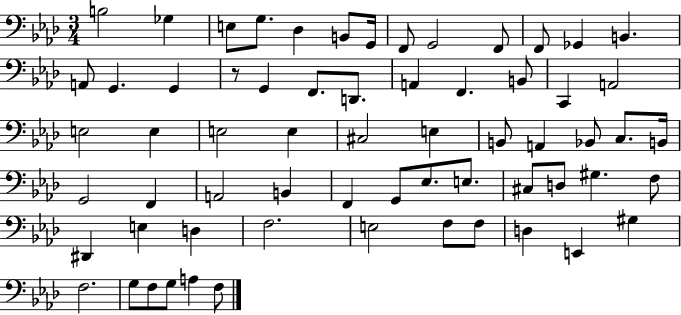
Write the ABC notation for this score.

X:1
T:
M:3/4
L:1/8
K:Ab clef=bass
=B,4 _G,2 | =E, G,3/2 D,2 =B,, G,,/2 | F,, G,,4 F,, | F,, _G,,2 =B,,3 |
=A,, G,,3 G,,2 | z G,,2 F,,3/2 =D,,3/2 | =A,,2 F,,3 =B,, | C,,2 =A,,4 |
=E,4 =E,2 | =E,4 =E,2 | ^C,4 =E,2 | =B,, =A,,2 _B,, C,3/2 =B,,/2 |
G,,4 F,,2 | =A,,4 =B,,2 | F,,2 G,, E,3/2 =E,3/2 | ^C, =D, ^G,3 F, |
^D,,2 =E,2 =D,2 | F,6 | =E,4 F, F, | =D,2 =E,,2 ^G,2 |
F,6 | G, F, G, =A,2 F, |]